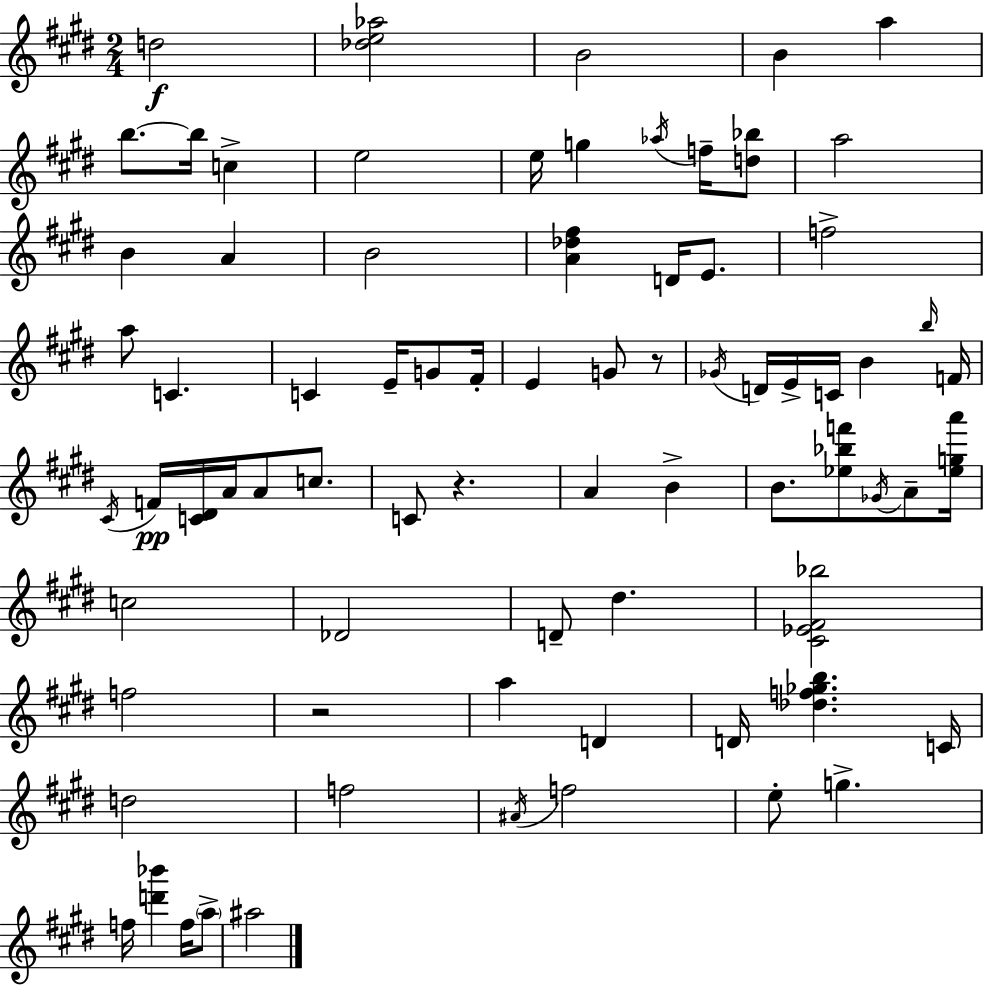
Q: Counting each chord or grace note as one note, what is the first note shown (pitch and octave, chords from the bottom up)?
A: D5